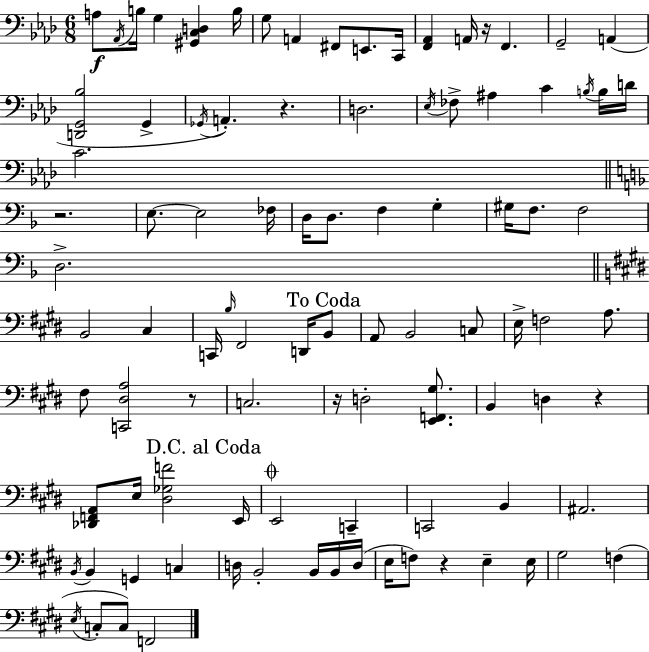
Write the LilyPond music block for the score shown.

{
  \clef bass
  \numericTimeSignature
  \time 6/8
  \key aes \major
  a8\f \acciaccatura { aes,16 } b16 g4 <gis, c d>4 b16 | g8 a,4 fis,8 e,8. c,16 | <f, aes,>4 a,16 r16 f,4. | g,2-- a,4( | \break <d, g, bes>2 g,4-> | \acciaccatura { ges,16 }) a,4.-. r4. | d2. | \acciaccatura { ees16 } fes8-> ais4 c'4 \acciaccatura { b16 } b16 d'16 | \break c'2. | \bar "||" \break \key f \major r2. | e8.~ e2 fes16 | d16 d8. f4 g4-. | gis16 f8. f2 | \break d2.-> | \bar "||" \break \key e \major b,2 cis4 | c,16 \grace { b16 } fis,2 d,16 b,8 | \once \override Score.RehearsalMark.break-visibility = #begin-of-line-invisible \once \override Score.RehearsalMark.self-alignment-X = #RIGHT \mark "To Coda" a,8 b,2 c8 | e16-> f2 a8. | \break fis8 <c, dis a>2 r8 | c2. | r16 d2-. <e, f, gis>8. | b,4 d4 r4 | \break <des, f, a,>8 e16 <dis ges f'>2 e,16 | \once \override Score.RehearsalMark.break-visibility = #begin-of-line-invisible \once \override Score.RehearsalMark.self-alignment-X = #RIGHT \mark "D.C. al Coda" <>^\markup { \musicglyph "scripts.coda" } e,2 c,4-- | c,2 b,4 | ais,2. | \break \acciaccatura { b,16 } b,4 g,4 c4 | d16 b,2-. b,16 b,16 d16( | e16 f8) r4 e4-- e16 | gis2 f4( | \break \acciaccatura { e16 } c8-. c8) f,2 | \bar "|."
}